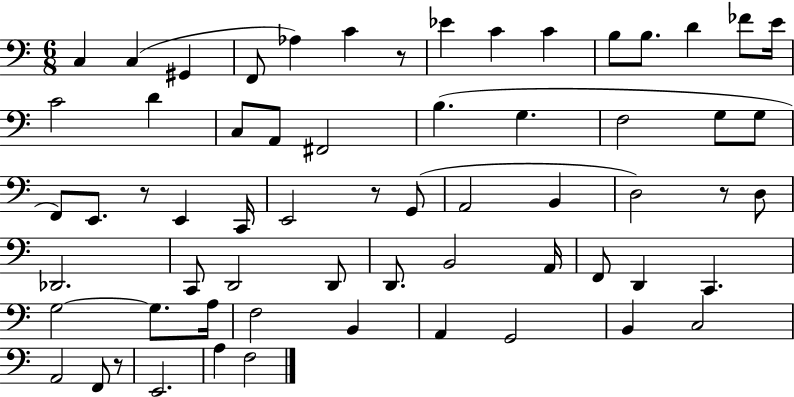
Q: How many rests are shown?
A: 5